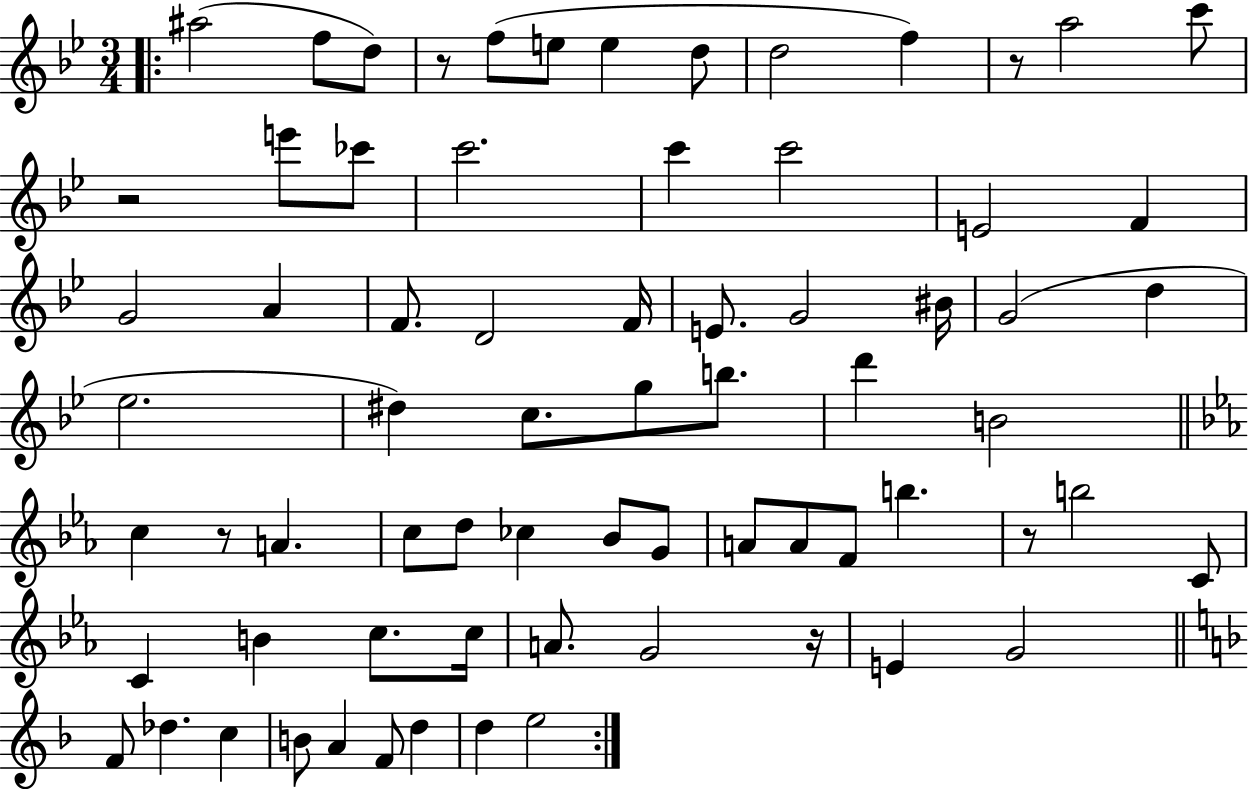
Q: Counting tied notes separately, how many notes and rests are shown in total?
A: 71